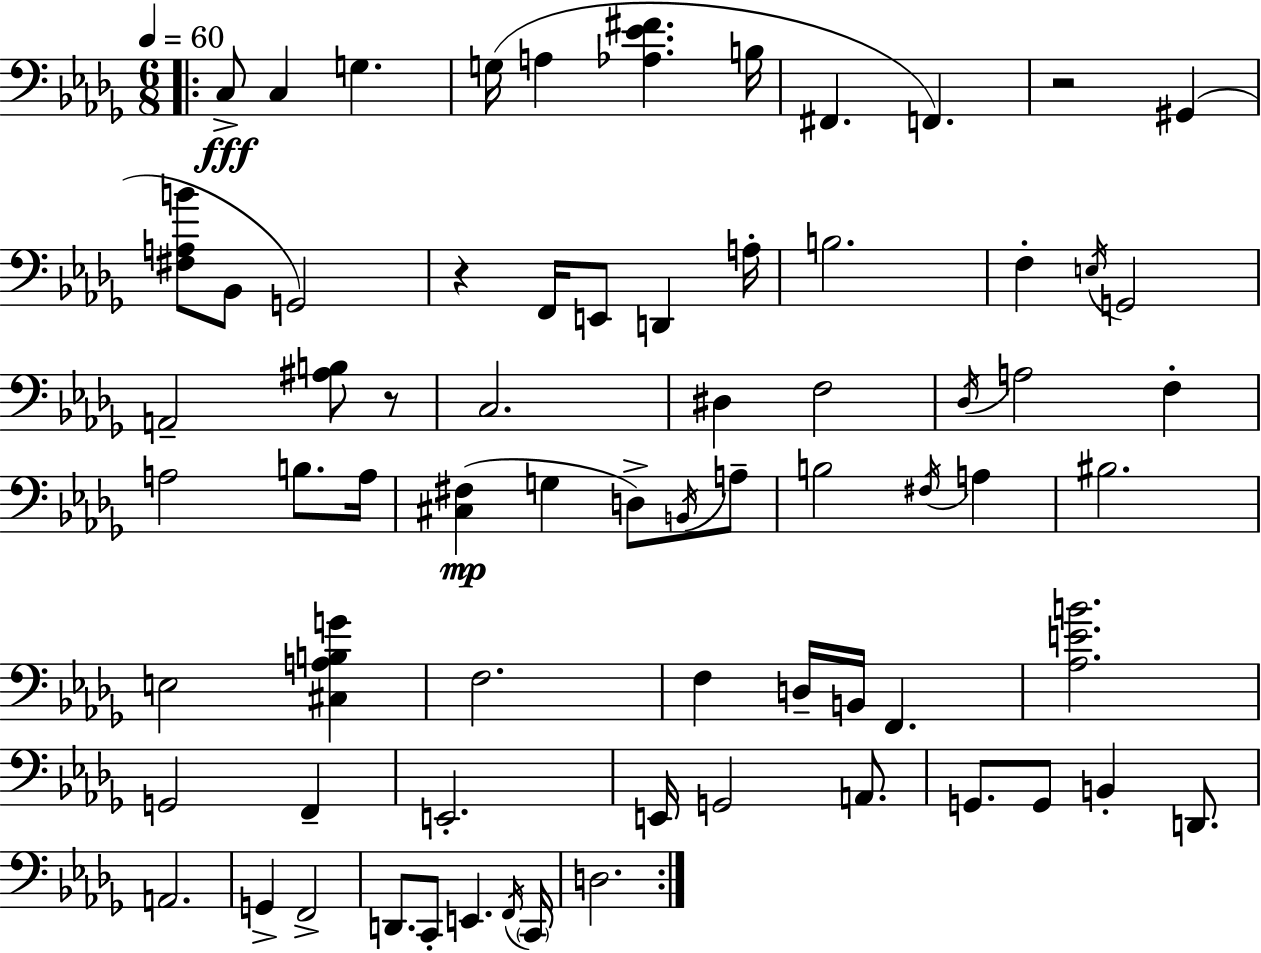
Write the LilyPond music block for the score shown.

{
  \clef bass
  \numericTimeSignature
  \time 6/8
  \key bes \minor
  \tempo 4 = 60
  \repeat volta 2 { \bar ".|:" c8->\fff c4 g4. | g16( a4 <aes ees' fis'>4. b16 | fis,4. f,4.) | r2 gis,4( | \break <fis a b'>8 bes,8 g,2) | r4 f,16 e,8 d,4 a16-. | b2. | f4-. \acciaccatura { e16 } g,2 | \break a,2-- <ais b>8 r8 | c2. | dis4 f2 | \acciaccatura { des16 } a2 f4-. | \break a2 b8. a16 | <cis fis>4(\mp g4 d8->) \acciaccatura { b,16 } a8-- | b2 \acciaccatura { fis16 } a4 | bis2. | \break e2 <cis a b g'>4 | f2. | f4 d16-- b,16 f,4. | <aes e' b'>2. | \break g,2 f,4-- | e,2.-. | e,16 g,2 a,8. | g,8. g,8 b,4-. d,8. | \break a,2. | g,4-> f,2-> | d,8. c,8-. e,4. \acciaccatura { f,16 } \parenthesize c,16 | d2. | \break }
}